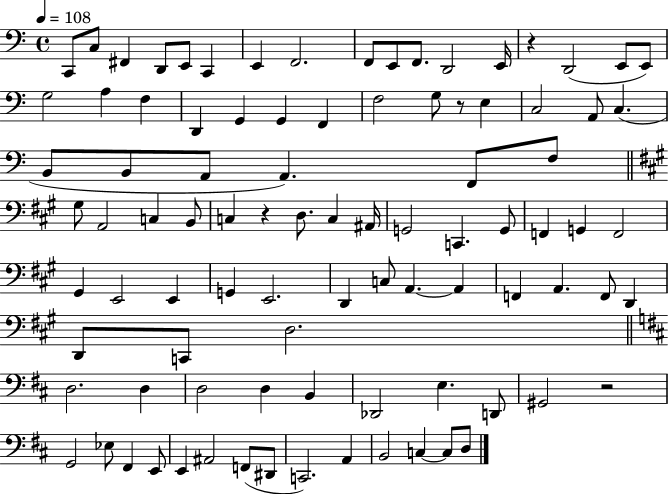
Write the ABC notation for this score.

X:1
T:
M:C
L:1/8
Q:1/4=108
K:C clef=bass
C,, C, ^F,,2 D,, E,, C,,2 | E,,2 F,,6 | F,, E,, F,,3/2 D,,4 E,,/2 | z2 (D,,4 E,, E,,) |
G,4 A,2 F,2 | D,,2 G,,2 G,,2 F,,2 | F,4 G, z E,2 | C,4 A,, (C,3 |
B,, B,, A,, A,,3) F,, F, ||
K:A clef=bass
G, A,,4 =C,2 B,, | =C,2 z2 D,3/2 =C,2 ^A,,/2 | =G,,4 =C,,3 =G,, | =F,,2 =G,,2 =F,,4 |
G,,2 E,,4 E,,2 | =G,,2 E,,6 | D,,2 =C, A,,3- A,,2 | =F,,2 A,,3 =F,, D,,2 |
D,, =C,, D,6 ||
K:D clef=bass
D,6 D,2 | D,4 D,2 B,,2 | _D,,4 E,3 =D,, | ^G,,4 z4 |
G,,4 _E, F,,2 =E,, | E,,2 ^A,,4 (=F,, ^D,, | =C,,6) A,,2 | B,,4 =C,2- =C, D, |]